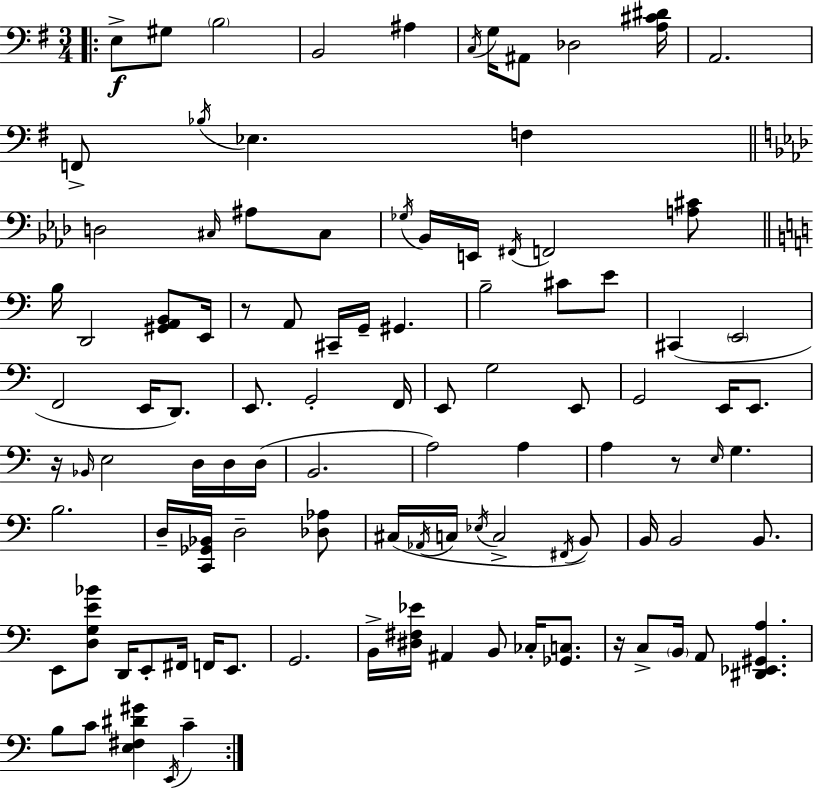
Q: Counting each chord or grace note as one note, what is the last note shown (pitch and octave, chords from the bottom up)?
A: C4